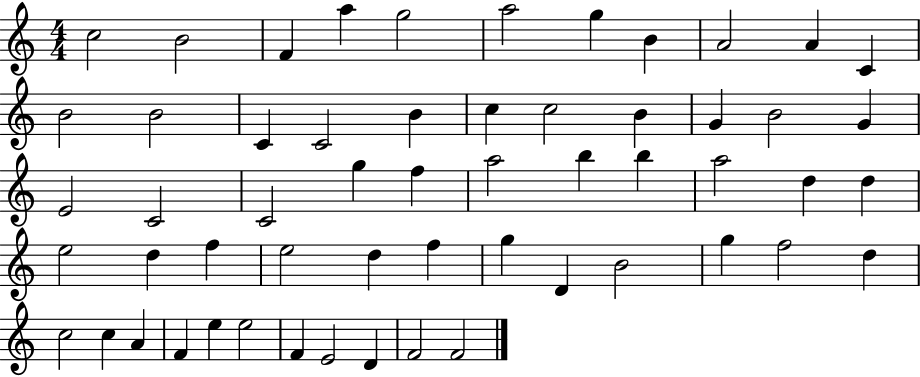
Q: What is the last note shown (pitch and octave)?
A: F4